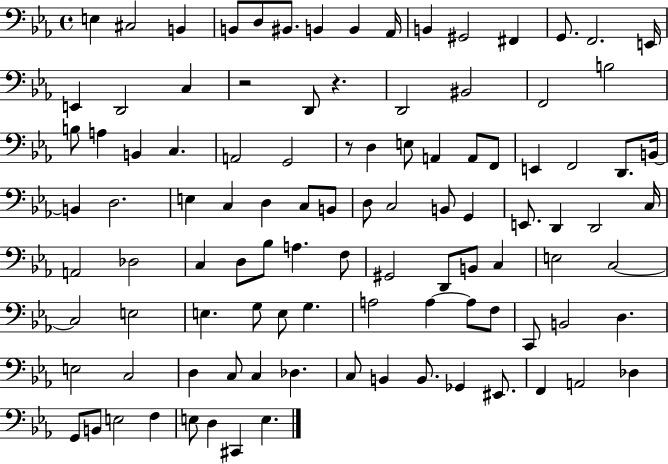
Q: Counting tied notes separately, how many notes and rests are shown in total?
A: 104